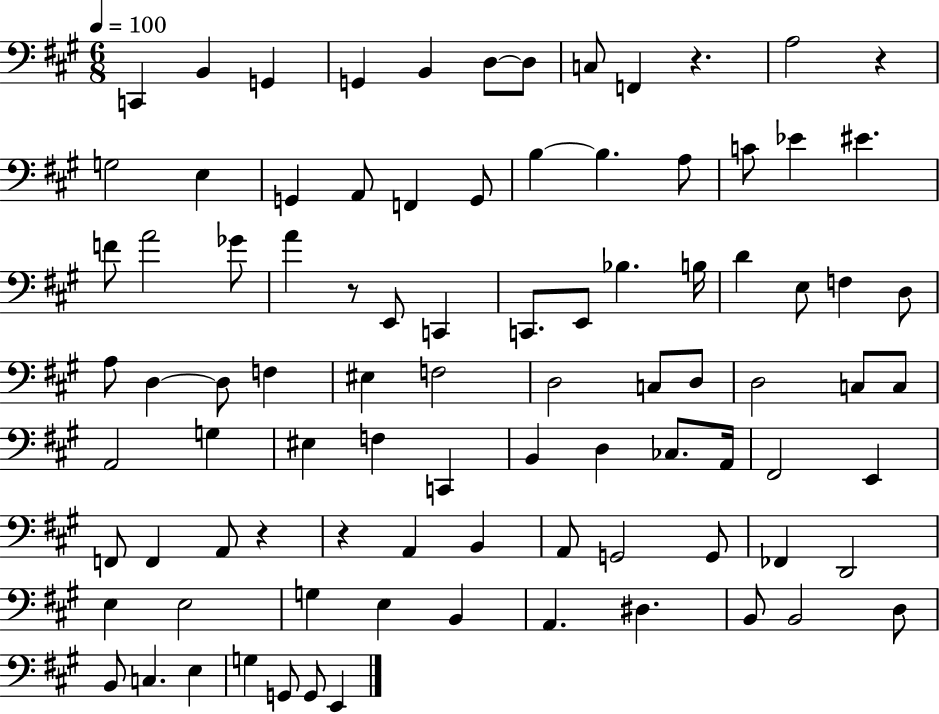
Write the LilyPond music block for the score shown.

{
  \clef bass
  \numericTimeSignature
  \time 6/8
  \key a \major
  \tempo 4 = 100
  c,4 b,4 g,4 | g,4 b,4 d8~ d8 | c8 f,4 r4. | a2 r4 | \break g2 e4 | g,4 a,8 f,4 g,8 | b4~ b4. a8 | c'8 ees'4 eis'4. | \break f'8 a'2 ges'8 | a'4 r8 e,8 c,4 | c,8. e,8 bes4. b16 | d'4 e8 f4 d8 | \break a8 d4~ d8 f4 | eis4 f2 | d2 c8 d8 | d2 c8 c8 | \break a,2 g4 | eis4 f4 c,4 | b,4 d4 ces8. a,16 | fis,2 e,4 | \break f,8 f,4 a,8 r4 | r4 a,4 b,4 | a,8 g,2 g,8 | fes,4 d,2 | \break e4 e2 | g4 e4 b,4 | a,4. dis4. | b,8 b,2 d8 | \break b,8 c4. e4 | g4 g,8 g,8 e,4 | \bar "|."
}